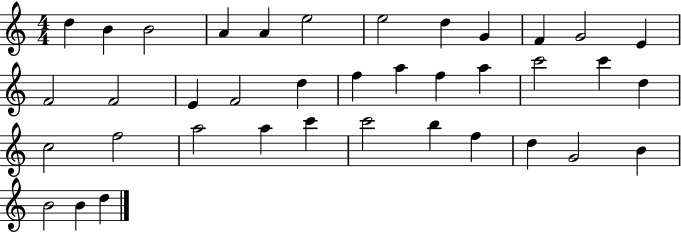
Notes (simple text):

D5/q B4/q B4/h A4/q A4/q E5/h E5/h D5/q G4/q F4/q G4/h E4/q F4/h F4/h E4/q F4/h D5/q F5/q A5/q F5/q A5/q C6/h C6/q D5/q C5/h F5/h A5/h A5/q C6/q C6/h B5/q F5/q D5/q G4/h B4/q B4/h B4/q D5/q